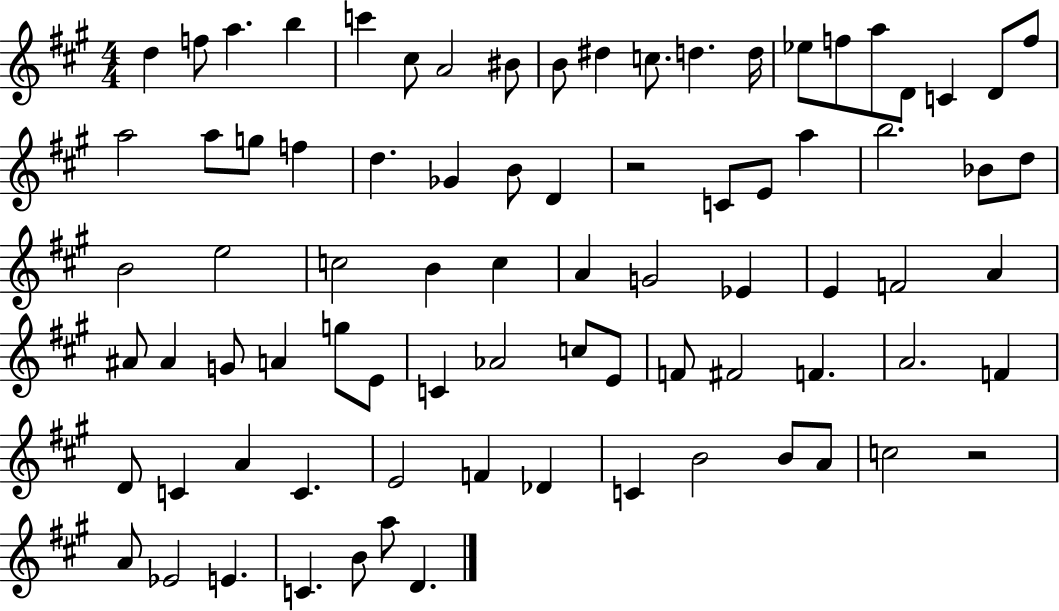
D5/q F5/e A5/q. B5/q C6/q C#5/e A4/h B#4/e B4/e D#5/q C5/e. D5/q. D5/s Eb5/e F5/e A5/e D4/e C4/q D4/e F5/e A5/h A5/e G5/e F5/q D5/q. Gb4/q B4/e D4/q R/h C4/e E4/e A5/q B5/h. Bb4/e D5/e B4/h E5/h C5/h B4/q C5/q A4/q G4/h Eb4/q E4/q F4/h A4/q A#4/e A#4/q G4/e A4/q G5/e E4/e C4/q Ab4/h C5/e E4/e F4/e F#4/h F4/q. A4/h. F4/q D4/e C4/q A4/q C4/q. E4/h F4/q Db4/q C4/q B4/h B4/e A4/e C5/h R/h A4/e Eb4/h E4/q. C4/q. B4/e A5/e D4/q.